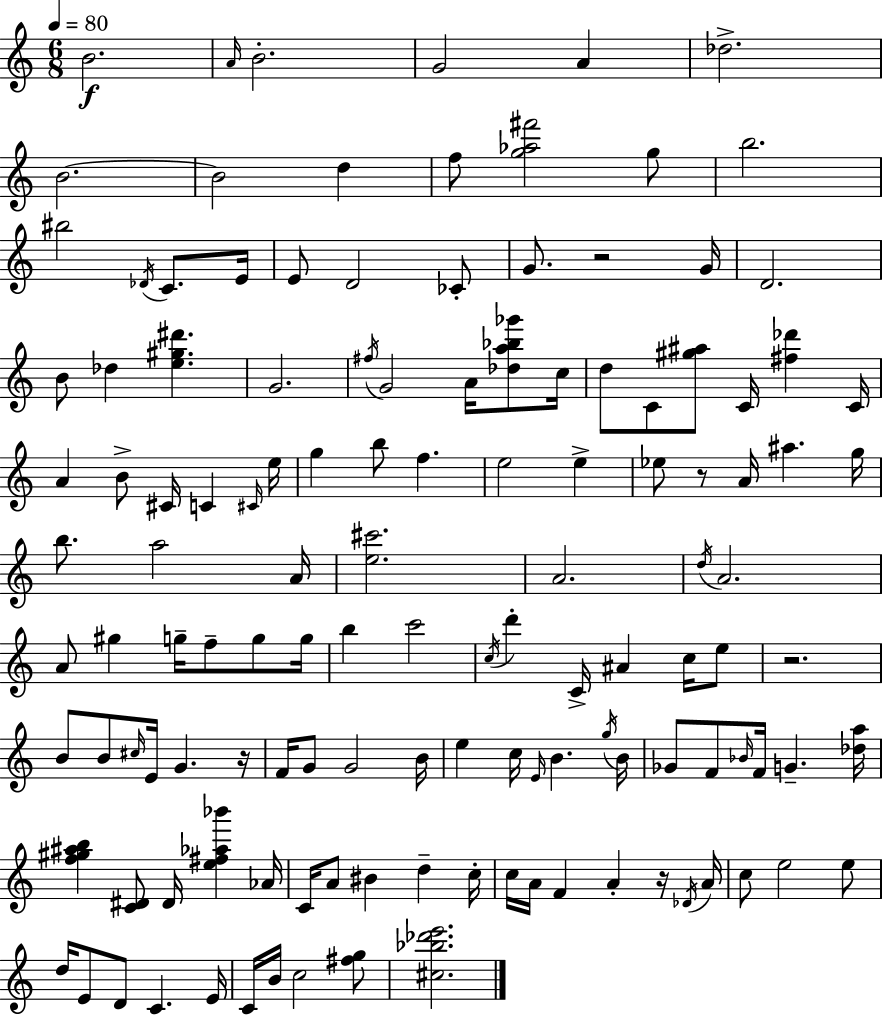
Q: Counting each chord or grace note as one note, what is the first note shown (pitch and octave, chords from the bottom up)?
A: B4